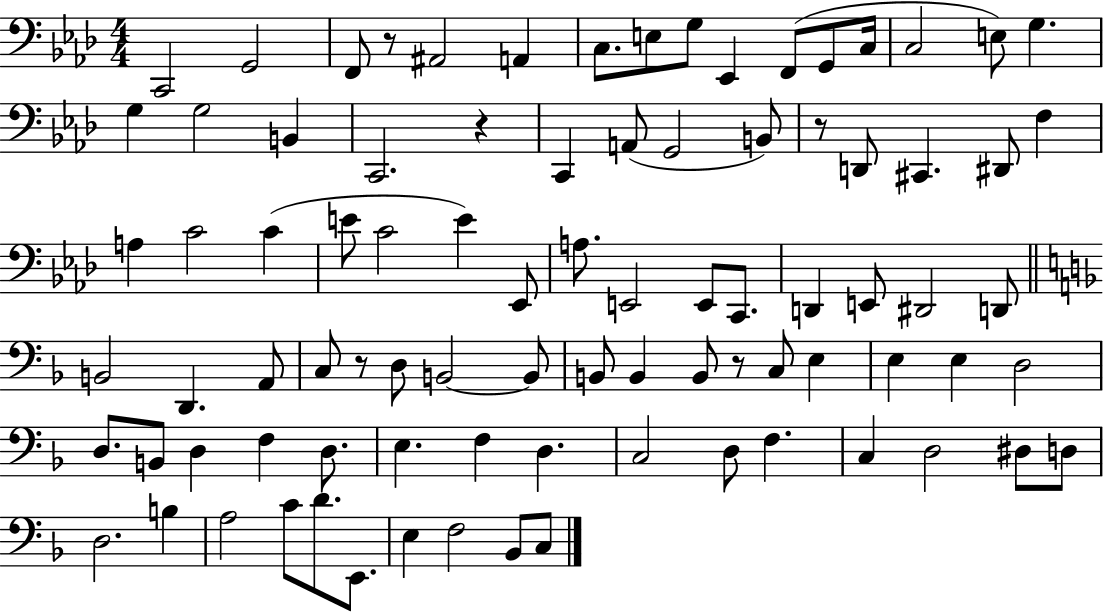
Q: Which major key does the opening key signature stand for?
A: Ab major